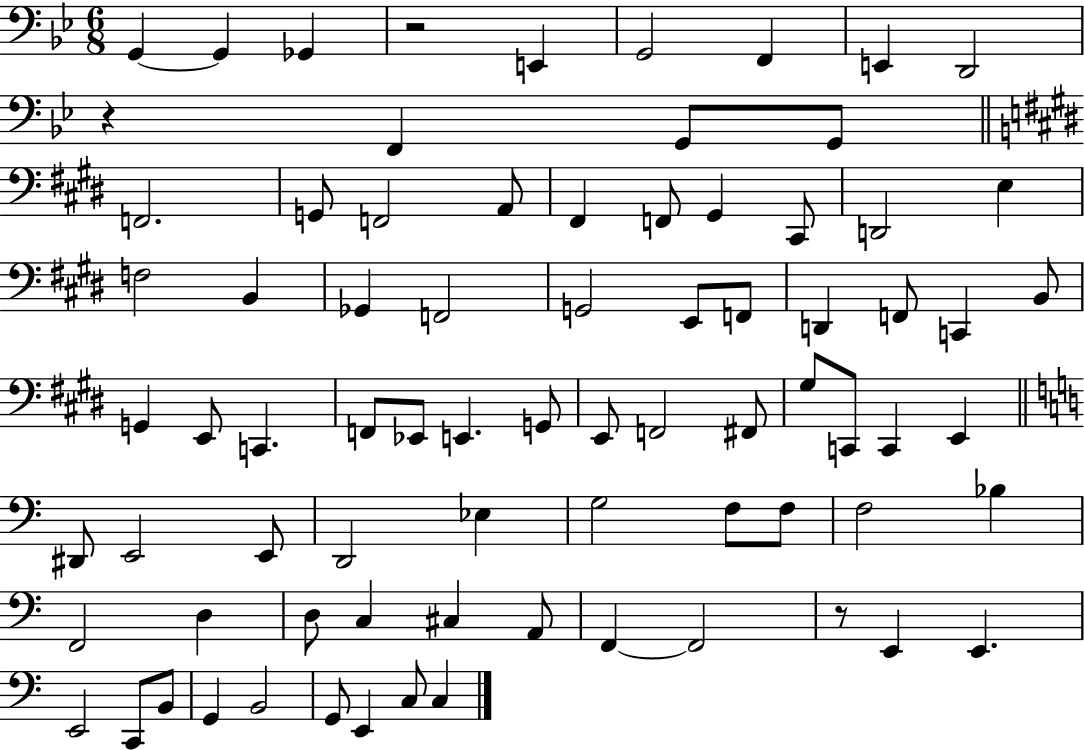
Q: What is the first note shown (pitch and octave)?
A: G2